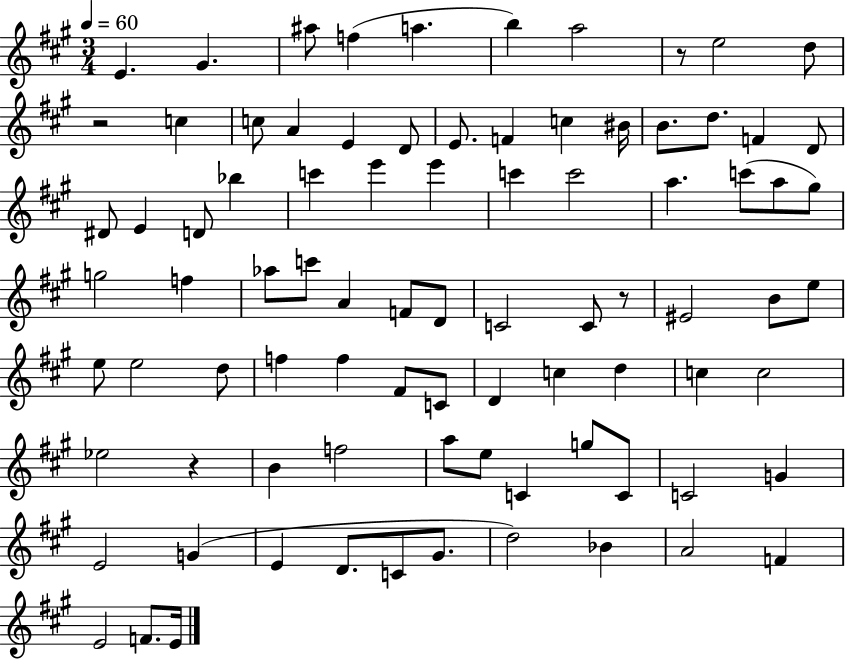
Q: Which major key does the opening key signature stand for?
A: A major